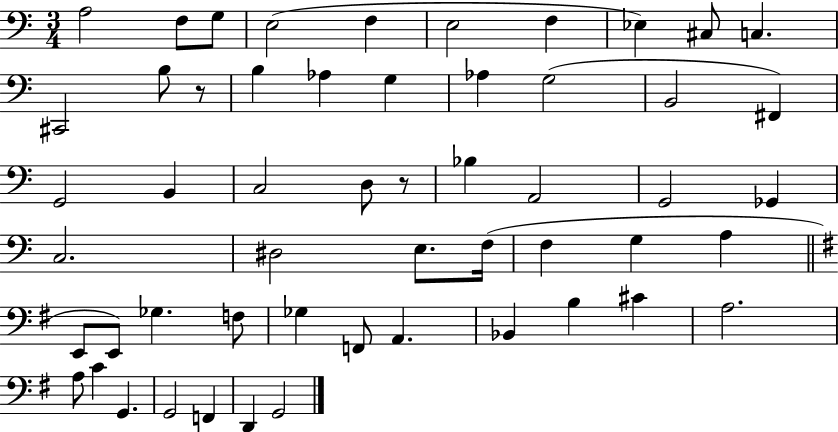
{
  \clef bass
  \numericTimeSignature
  \time 3/4
  \key c \major
  a2 f8 g8 | e2( f4 | e2 f4 | ees4) cis8 c4. | \break cis,2 b8 r8 | b4 aes4 g4 | aes4 g2( | b,2 fis,4) | \break g,2 b,4 | c2 d8 r8 | bes4 a,2 | g,2 ges,4 | \break c2. | dis2 e8. f16( | f4 g4 a4 | \bar "||" \break \key g \major e,8 e,8) ges4. f8 | ges4 f,8 a,4. | bes,4 b4 cis'4 | a2. | \break a8 c'4 g,4. | g,2 f,4 | d,4 g,2 | \bar "|."
}